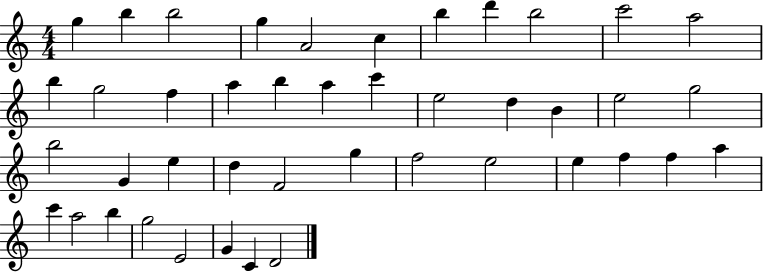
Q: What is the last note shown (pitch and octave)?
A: D4